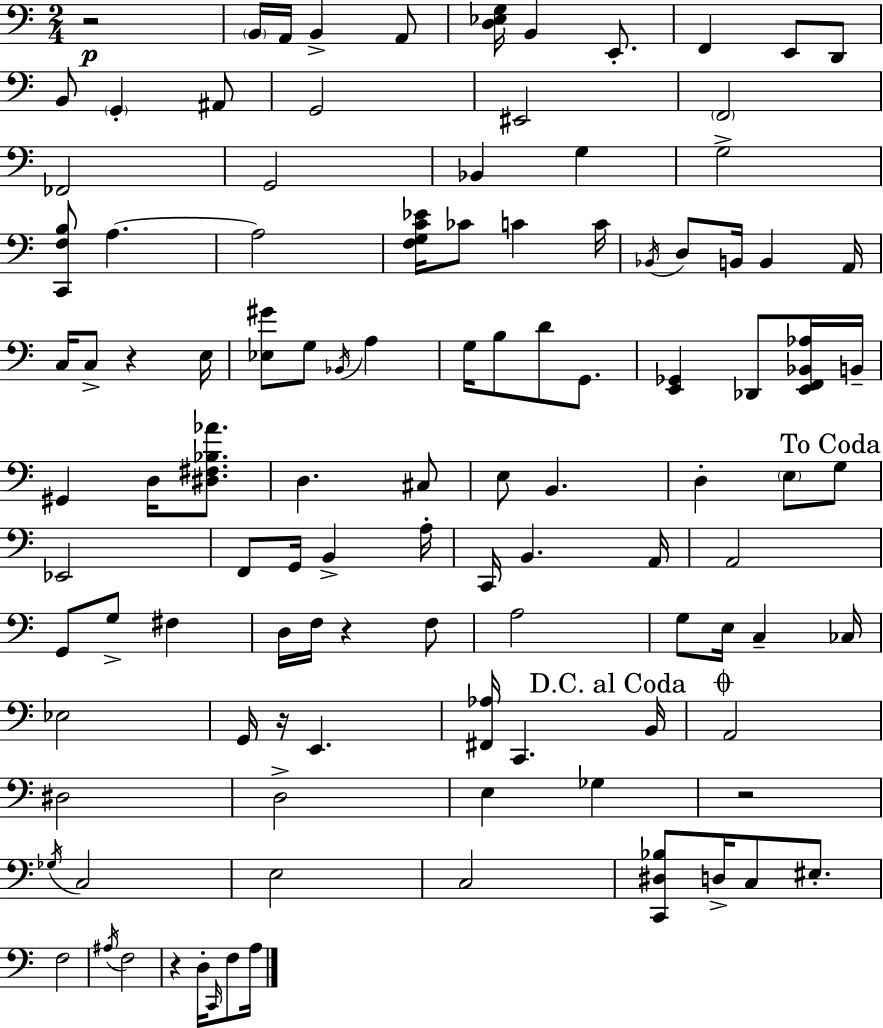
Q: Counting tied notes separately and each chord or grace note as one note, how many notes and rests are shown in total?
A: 110